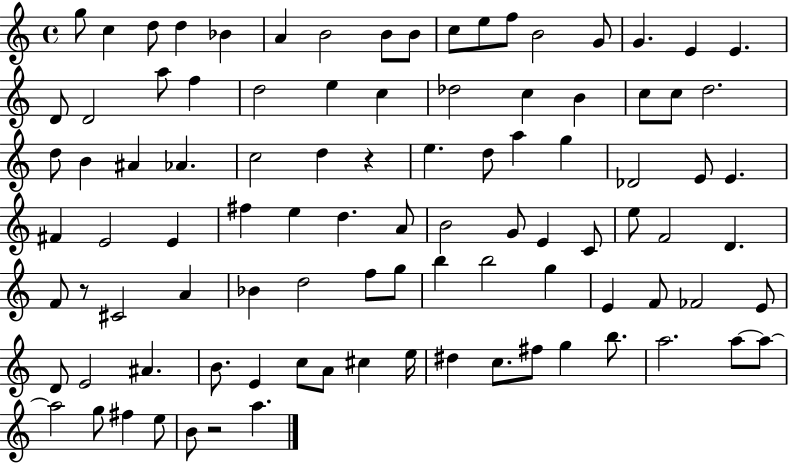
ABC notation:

X:1
T:
M:C
L:1/8
K:C
g c2 d d2 _B2 | A2 B4 B B | c e f B4 G | G3 E2 E3 |
D D4 a f2 | d4 e2 c2 | _d4 c2 B2 | c c d6 |
d B2 ^A2 _A3 | c4 d2 z2 | e3 d a2 g2 | _D4 E E3 |
^F2 E4 E2 | ^f2 e2 d3 A | B4 G E2 C | e F4 D3 |
F z ^C4 A2 | _B2 d4 f g | b2 b4 g2 | E2 F _F4 E |
D E4 ^A3 | B3/2 E2 c A ^c2 e/2 | ^d2 c3/2 ^f g2 b3/2 | a6 a- a- |
a4 g ^f2 e | B z4 a3 |]